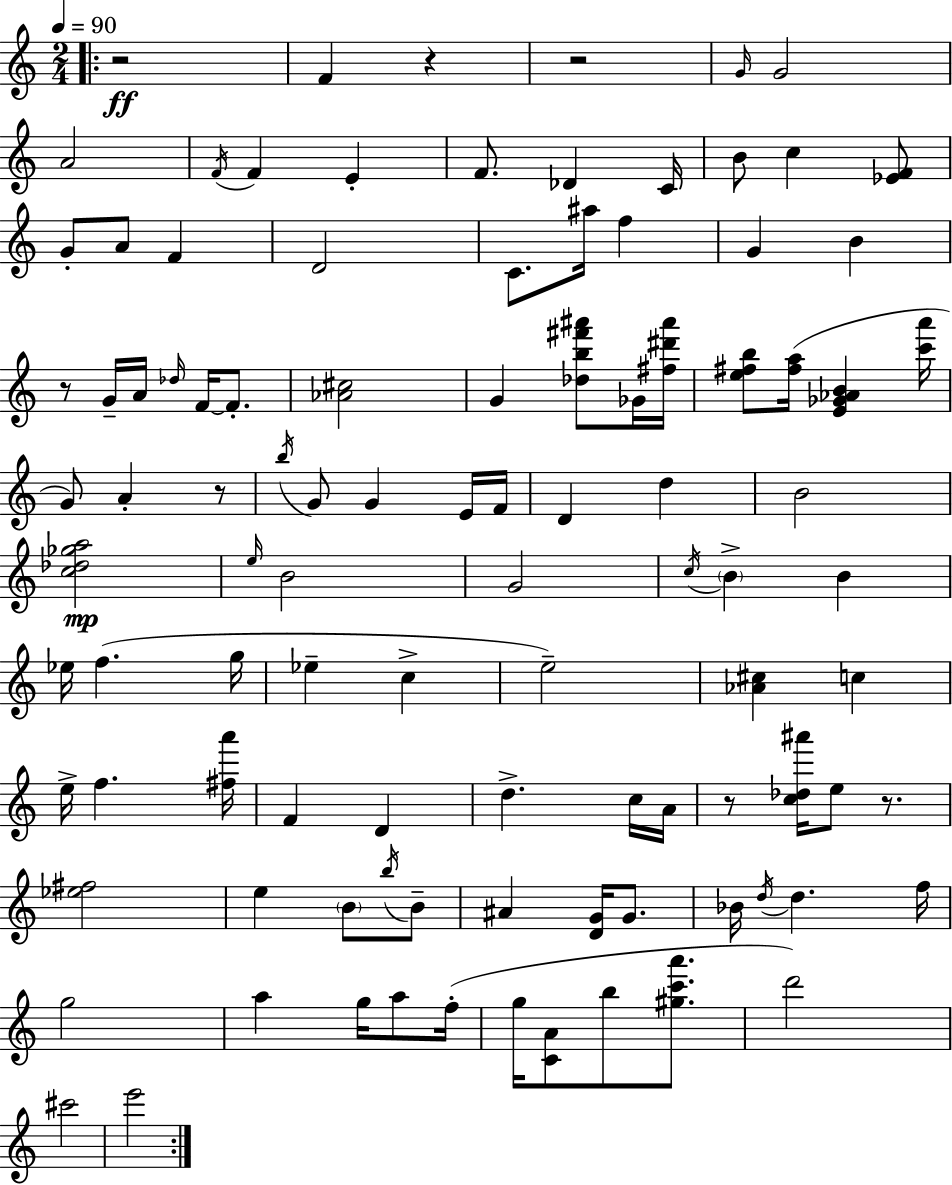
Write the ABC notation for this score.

X:1
T:
M:2/4
L:1/8
Q:1/4=90
K:C
|: !ff!z4 | F2 z2 | z4 | {G/2} G4 |
A4 | {/F/2} F2 .E2 | F3/2 _D2 C/2 | B c2 [_EF] |
.G A F2 | D4 | C3/2 ^a/2 f2 | G2 B2 |
z !tenuto!G/2 A/2 {_d/2} F/2- .F3/2 | [_A^c]4 | G2 [_db^f'^a'] _G/2 [^f^d'^a']/2 | [e^fb] ([^fa]/2 [E_G_AB]2 [c'=a']/2 |
G) .A2 z | {/b/2} G G2 E/2 F/2 | D2 d2 | B4 |
!mp![c_d_ga]4 | {e/2} B4 | G4 | {/c/2} !accent!B2 B2 |
_e/2 (f3 g/2 | !tenuto!_e2 !accent!c2 | !tenuto!e4) | [_A^c]2 =c2 |
!accent!e/2 f3 [^fa']/2 | F2 D2 | !accent!d3 c/2 A/2 | z [c_d^a']/2 e z3/2 |
[_e^f]4 | e2 B {/b/2} !tenuto!B | ^A2 [DG]/2 G3/2 | _B/2 {/d/2} d3 f/2 |
g4 | a2 g/2 a (.f/2 | g/2 [CA] b [^gc'a']3/2 | d'4) |
^c'4 | e'4 :|